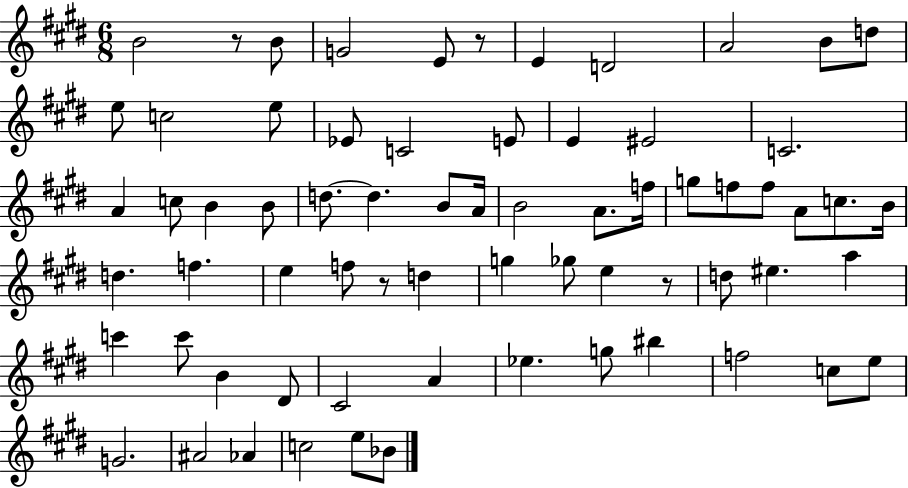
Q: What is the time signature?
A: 6/8